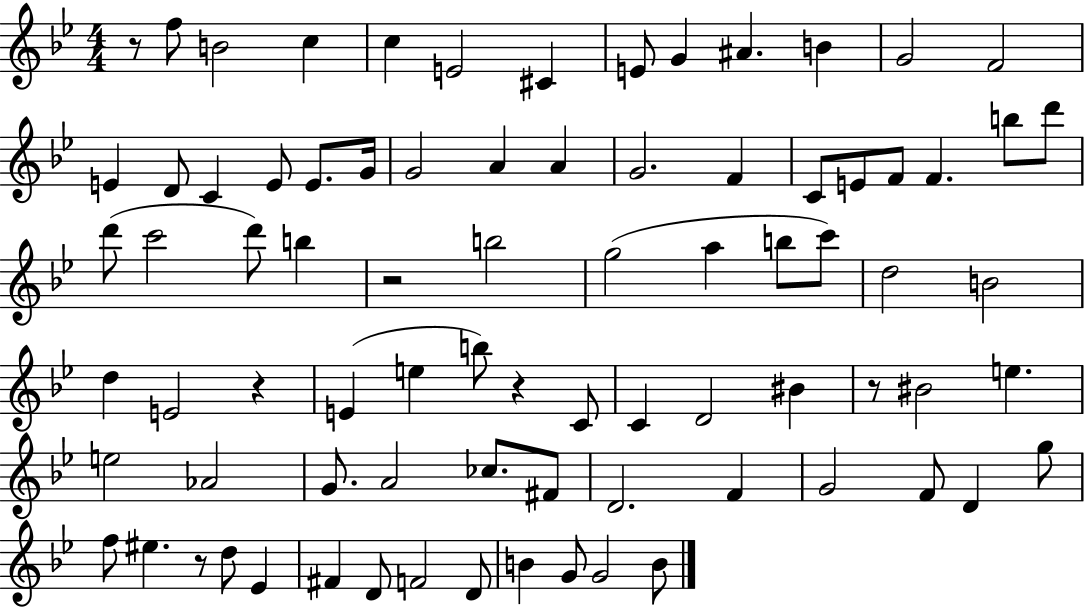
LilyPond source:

{
  \clef treble
  \numericTimeSignature
  \time 4/4
  \key bes \major
  r8 f''8 b'2 c''4 | c''4 e'2 cis'4 | e'8 g'4 ais'4. b'4 | g'2 f'2 | \break e'4 d'8 c'4 e'8 e'8. g'16 | g'2 a'4 a'4 | g'2. f'4 | c'8 e'8 f'8 f'4. b''8 d'''8 | \break d'''8( c'''2 d'''8) b''4 | r2 b''2 | g''2( a''4 b''8 c'''8) | d''2 b'2 | \break d''4 e'2 r4 | e'4( e''4 b''8) r4 c'8 | c'4 d'2 bis'4 | r8 bis'2 e''4. | \break e''2 aes'2 | g'8. a'2 ces''8. fis'8 | d'2. f'4 | g'2 f'8 d'4 g''8 | \break f''8 eis''4. r8 d''8 ees'4 | fis'4 d'8 f'2 d'8 | b'4 g'8 g'2 b'8 | \bar "|."
}